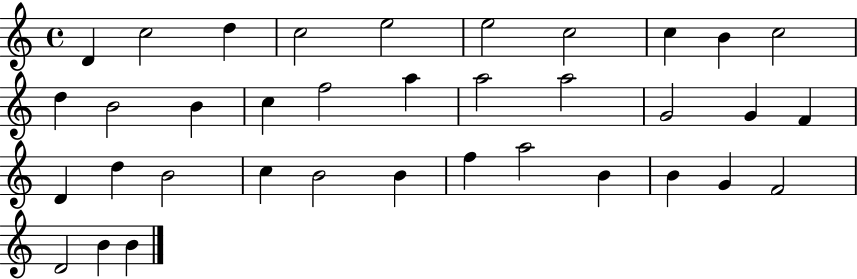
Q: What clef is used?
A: treble